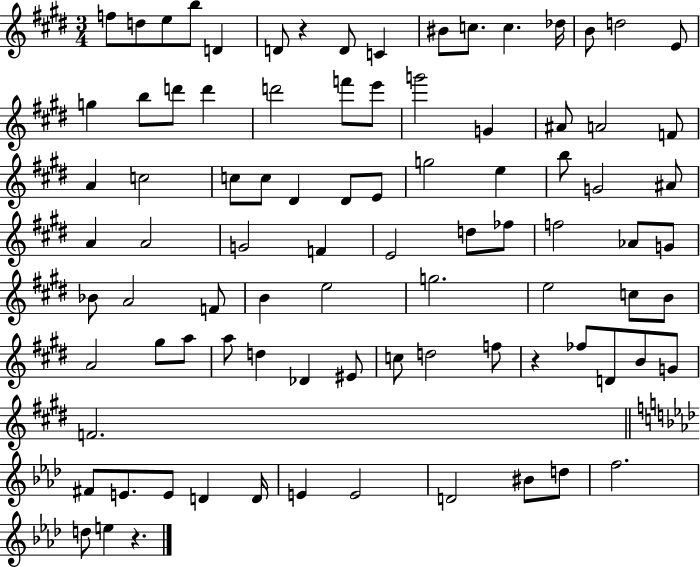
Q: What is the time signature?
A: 3/4